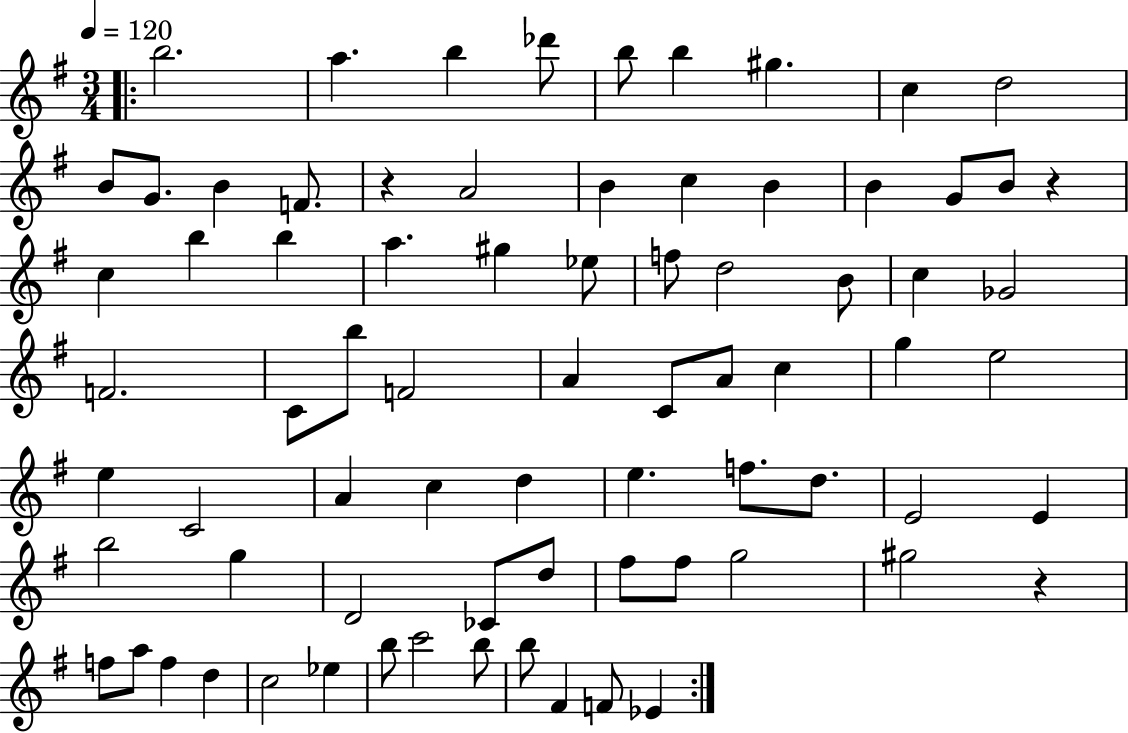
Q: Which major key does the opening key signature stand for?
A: G major